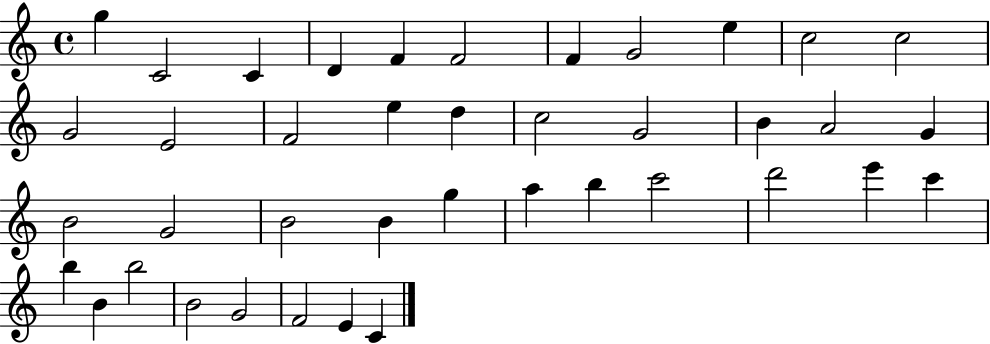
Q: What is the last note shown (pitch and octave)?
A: C4